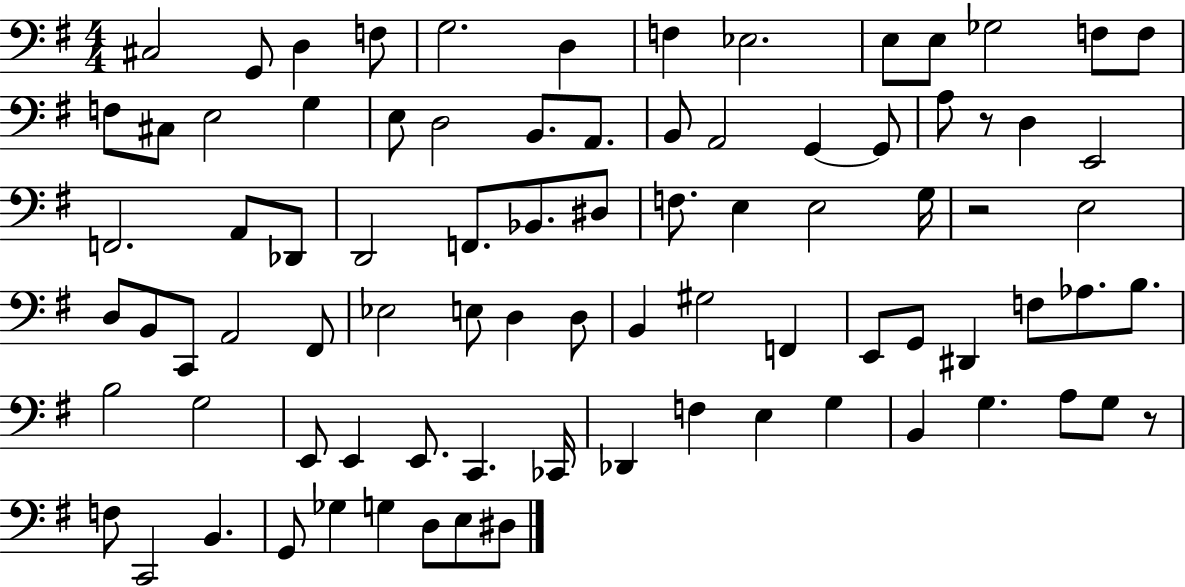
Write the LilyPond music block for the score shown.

{
  \clef bass
  \numericTimeSignature
  \time 4/4
  \key g \major
  cis2 g,8 d4 f8 | g2. d4 | f4 ees2. | e8 e8 ges2 f8 f8 | \break f8 cis8 e2 g4 | e8 d2 b,8. a,8. | b,8 a,2 g,4~ g,8 | a8 r8 d4 e,2 | \break f,2. a,8 des,8 | d,2 f,8. bes,8. dis8 | f8. e4 e2 g16 | r2 e2 | \break d8 b,8 c,8 a,2 fis,8 | ees2 e8 d4 d8 | b,4 gis2 f,4 | e,8 g,8 dis,4 f8 aes8. b8. | \break b2 g2 | e,8 e,4 e,8. c,4. ces,16 | des,4 f4 e4 g4 | b,4 g4. a8 g8 r8 | \break f8 c,2 b,4. | g,8 ges4 g4 d8 e8 dis8 | \bar "|."
}